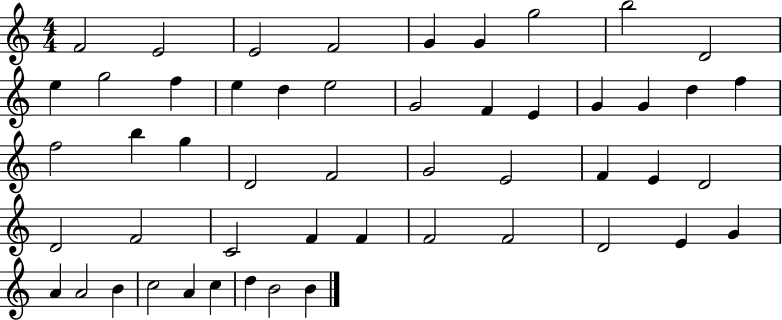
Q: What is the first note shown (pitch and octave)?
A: F4